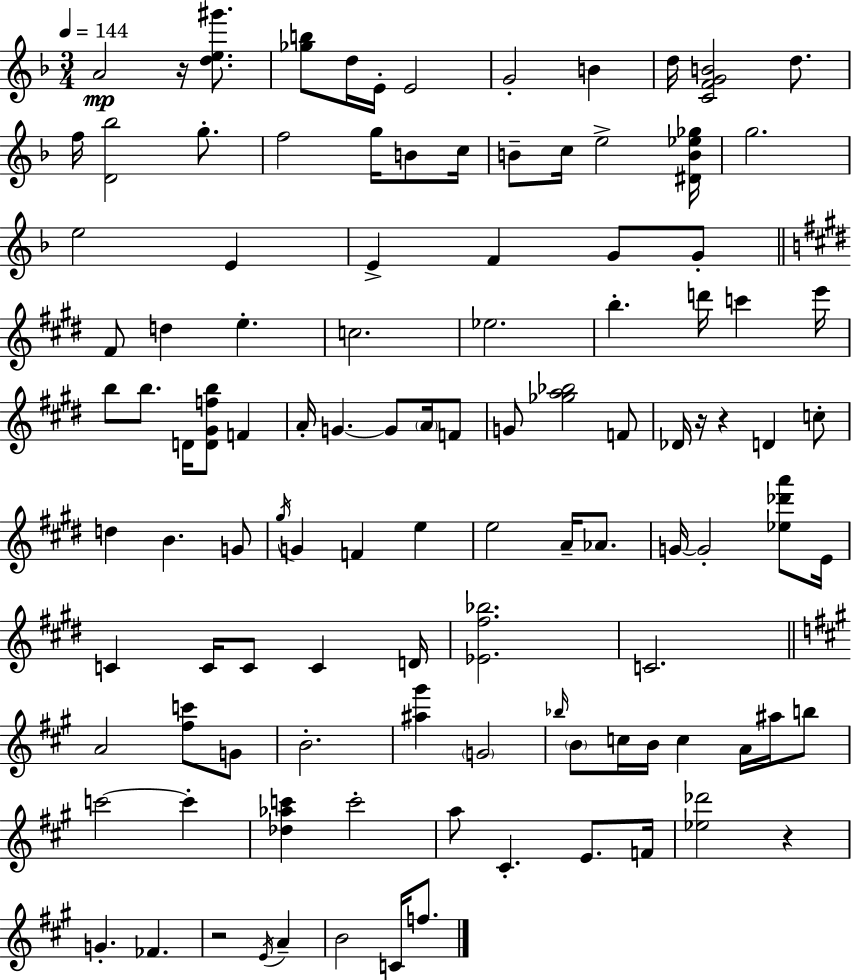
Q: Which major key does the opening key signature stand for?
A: F major